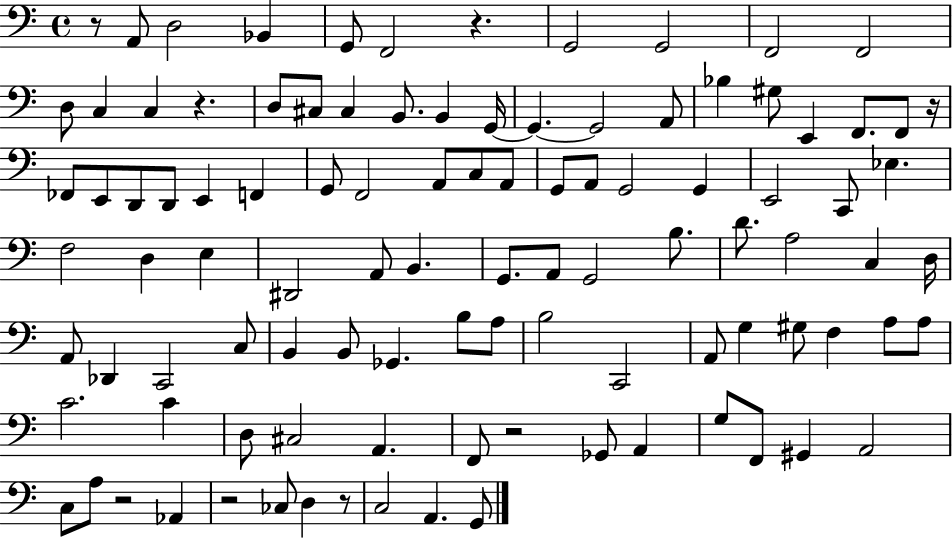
{
  \clef bass
  \time 4/4
  \defaultTimeSignature
  \key c \major
  r8 a,8 d2 bes,4 | g,8 f,2 r4. | g,2 g,2 | f,2 f,2 | \break d8 c4 c4 r4. | d8 cis8 cis4 b,8. b,4 g,16~ | g,4.~ g,2 a,8 | bes4 gis8 e,4 f,8. f,8 r16 | \break fes,8 e,8 d,8 d,8 e,4 f,4 | g,8 f,2 a,8 c8 a,8 | g,8 a,8 g,2 g,4 | e,2 c,8 ees4. | \break f2 d4 e4 | dis,2 a,8 b,4. | g,8. a,8 g,2 b8. | d'8. a2 c4 d16 | \break a,8 des,4 c,2 c8 | b,4 b,8 ges,4. b8 a8 | b2 c,2 | a,8 g4 gis8 f4 a8 a8 | \break c'2. c'4 | d8 cis2 a,4. | f,8 r2 ges,8 a,4 | g8 f,8 gis,4 a,2 | \break c8 a8 r2 aes,4 | r2 ces8 d4 r8 | c2 a,4. g,8 | \bar "|."
}